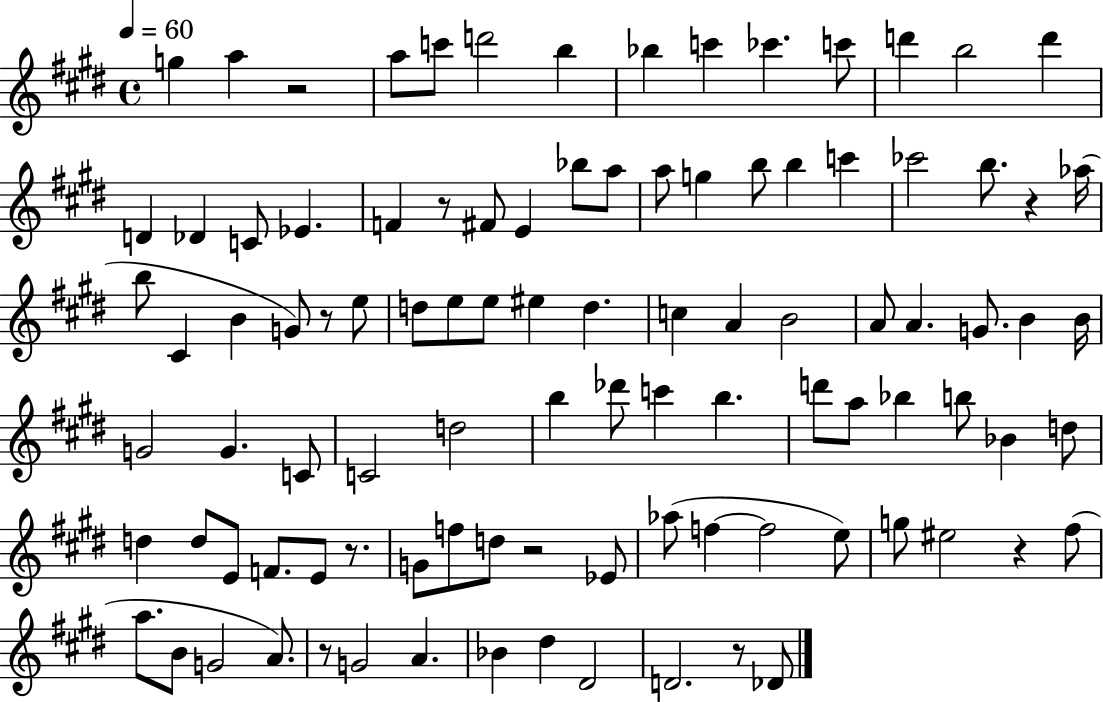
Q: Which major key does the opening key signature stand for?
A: E major